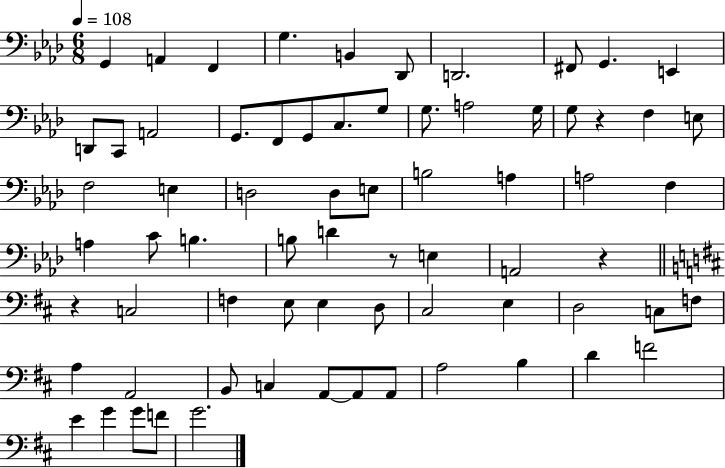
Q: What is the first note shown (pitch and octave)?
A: G2